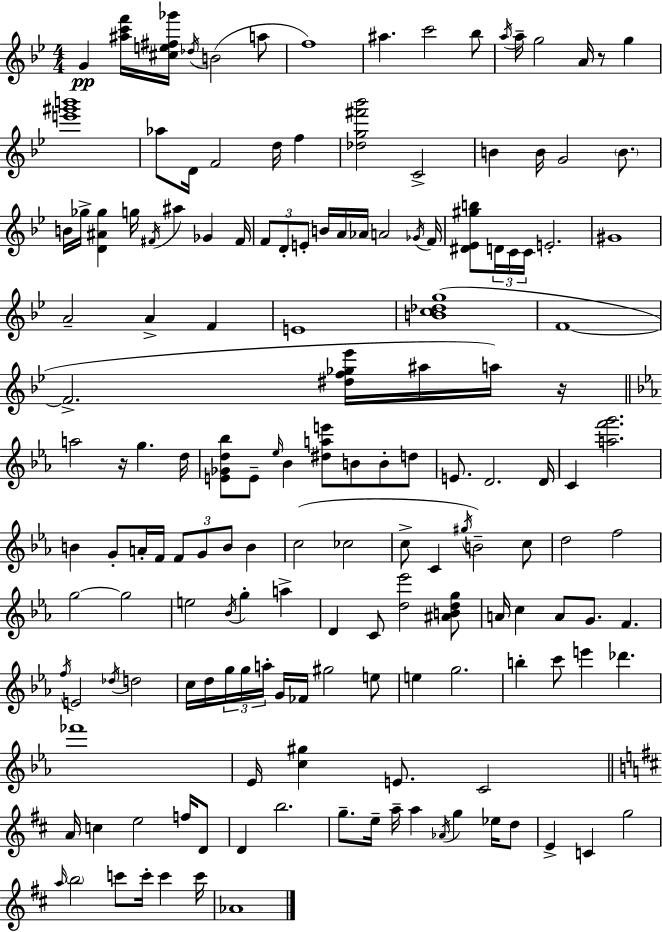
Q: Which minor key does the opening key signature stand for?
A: G minor